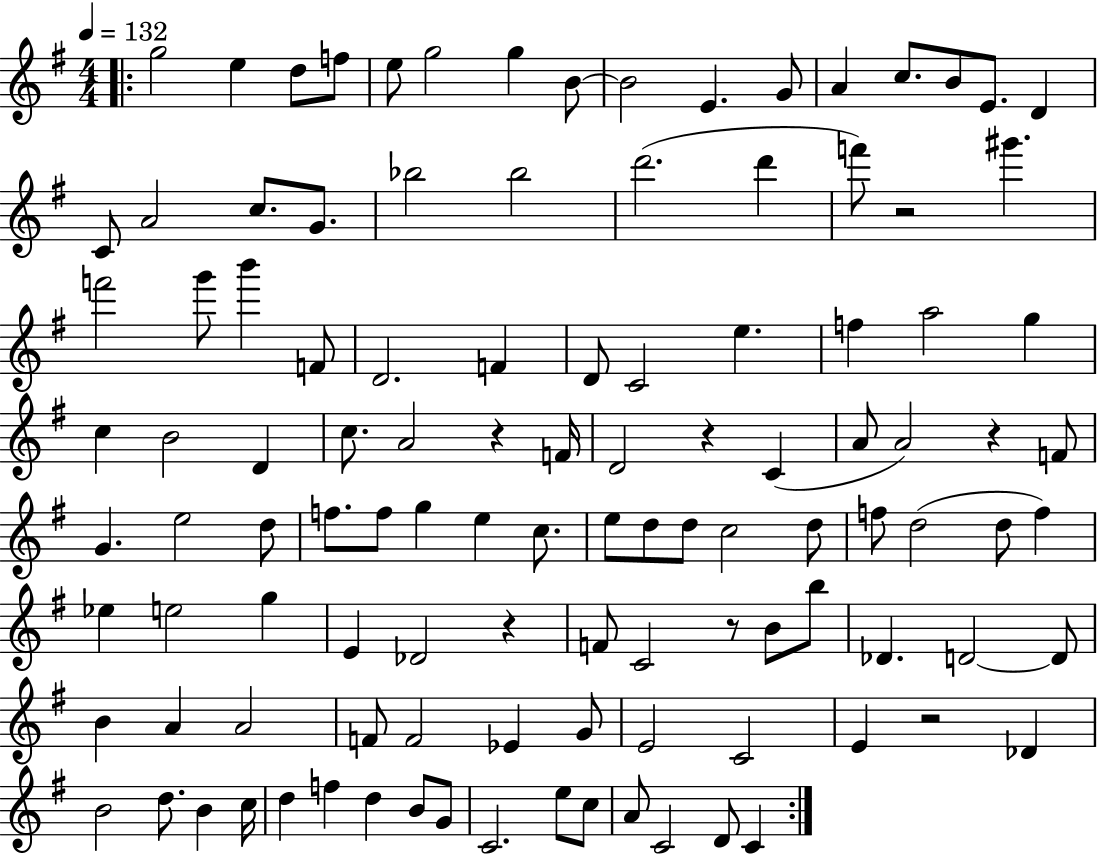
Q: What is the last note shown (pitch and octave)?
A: C4